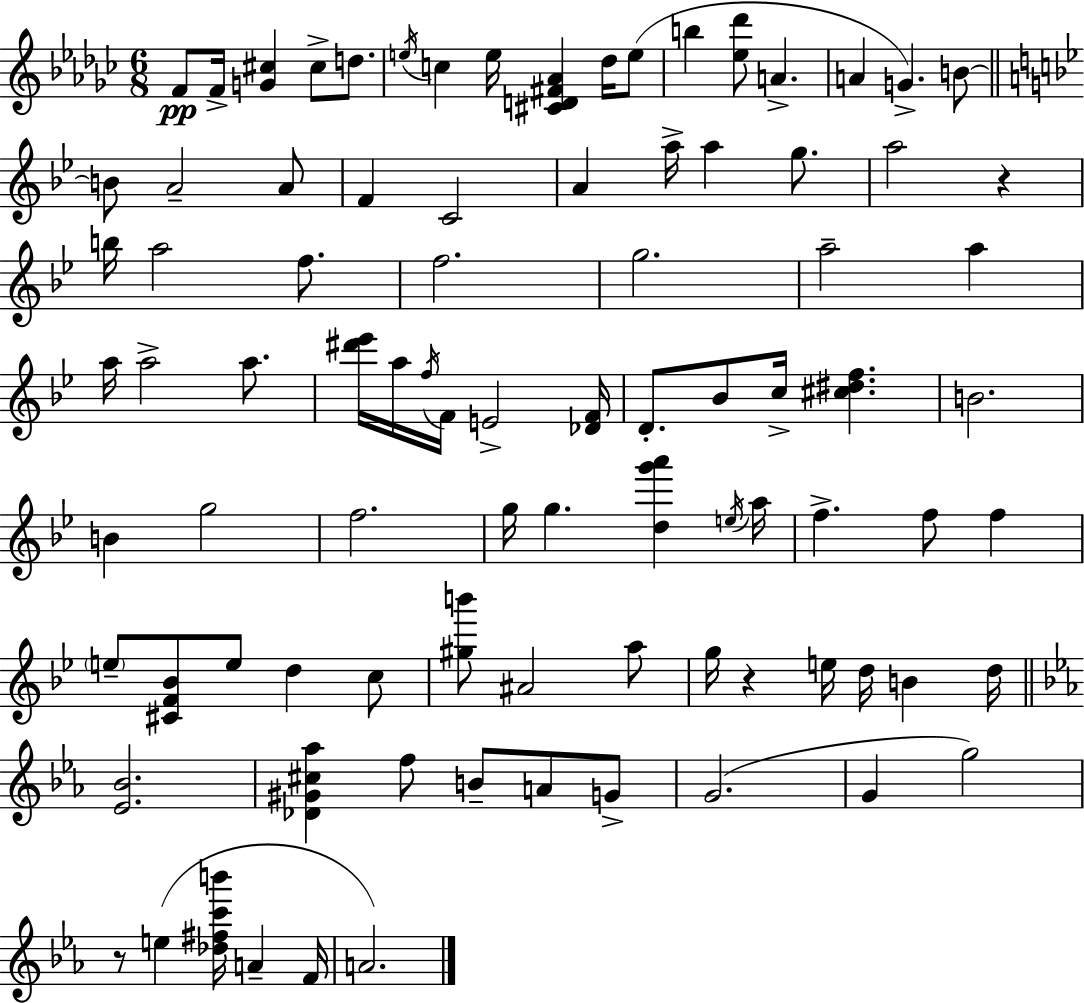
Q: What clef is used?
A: treble